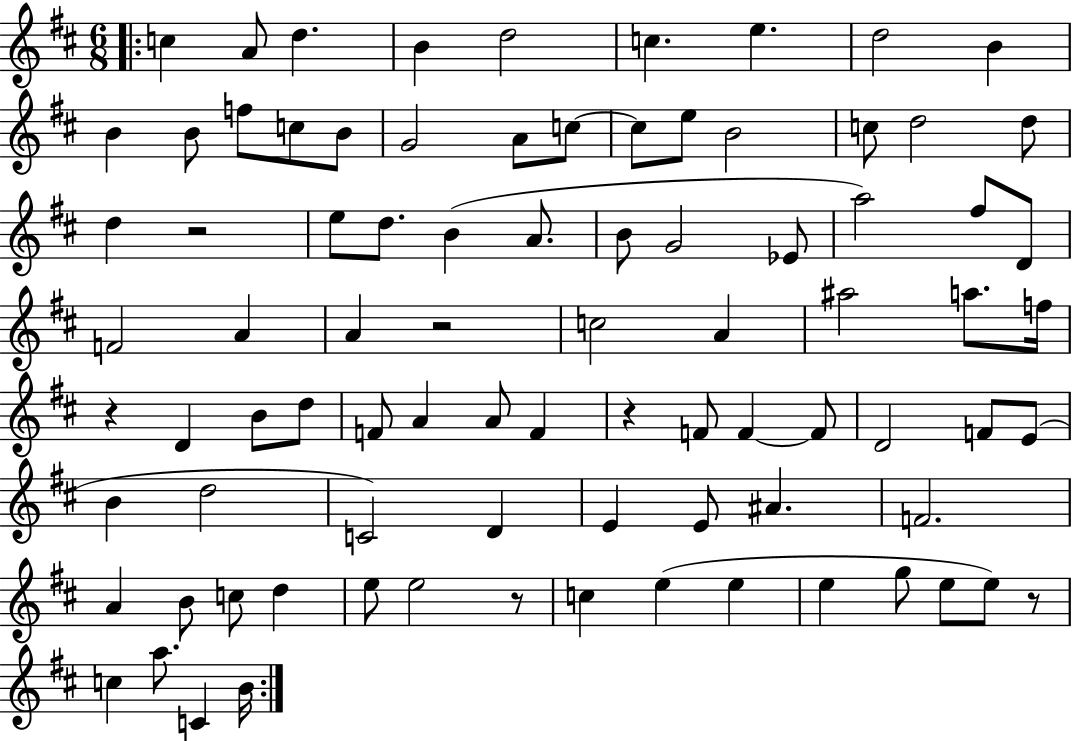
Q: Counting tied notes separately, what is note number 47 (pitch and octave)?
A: A4